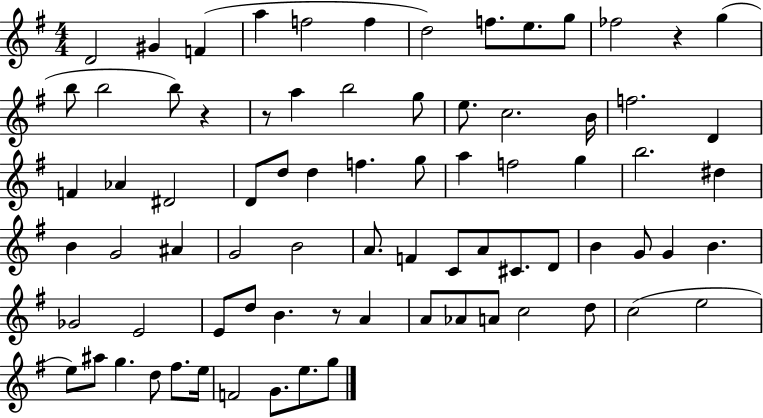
{
  \clef treble
  \numericTimeSignature
  \time 4/4
  \key g \major
  d'2 gis'4 f'4( | a''4 f''2 f''4 | d''2) f''8. e''8. g''8 | fes''2 r4 g''4( | \break b''8 b''2 b''8) r4 | r8 a''4 b''2 g''8 | e''8. c''2. b'16 | f''2. d'4 | \break f'4 aes'4 dis'2 | d'8 d''8 d''4 f''4. g''8 | a''4 f''2 g''4 | b''2. dis''4 | \break b'4 g'2 ais'4 | g'2 b'2 | a'8. f'4 c'8 a'8 cis'8. d'8 | b'4 g'8 g'4 b'4. | \break ges'2 e'2 | e'8 d''8 b'4. r8 a'4 | a'8 aes'8 a'8 c''2 d''8 | c''2( e''2 | \break e''8) ais''8 g''4. d''8 fis''8. e''16 | f'2 g'8. e''8. g''8 | \bar "|."
}